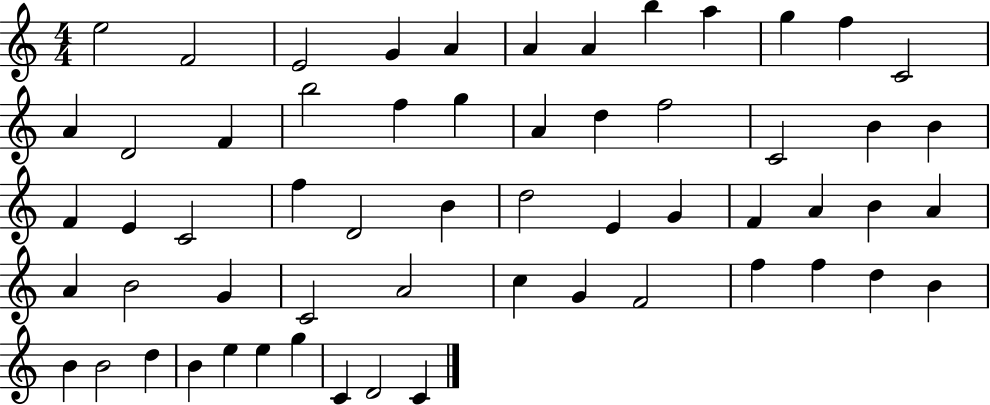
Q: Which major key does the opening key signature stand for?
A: C major